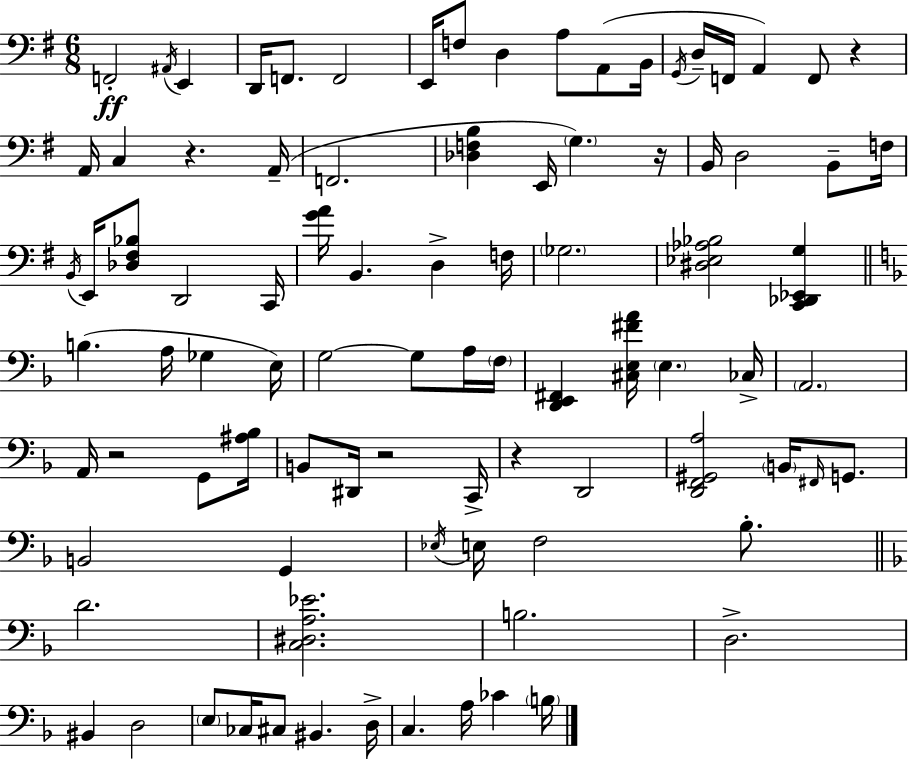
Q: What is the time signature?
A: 6/8